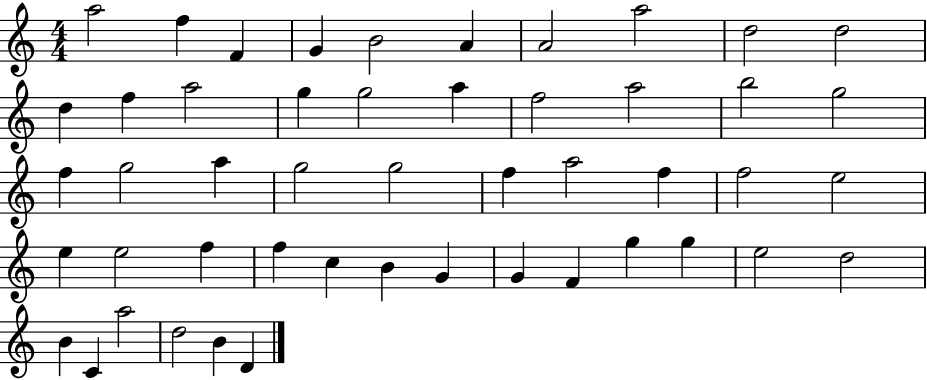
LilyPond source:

{
  \clef treble
  \numericTimeSignature
  \time 4/4
  \key c \major
  a''2 f''4 f'4 | g'4 b'2 a'4 | a'2 a''2 | d''2 d''2 | \break d''4 f''4 a''2 | g''4 g''2 a''4 | f''2 a''2 | b''2 g''2 | \break f''4 g''2 a''4 | g''2 g''2 | f''4 a''2 f''4 | f''2 e''2 | \break e''4 e''2 f''4 | f''4 c''4 b'4 g'4 | g'4 f'4 g''4 g''4 | e''2 d''2 | \break b'4 c'4 a''2 | d''2 b'4 d'4 | \bar "|."
}